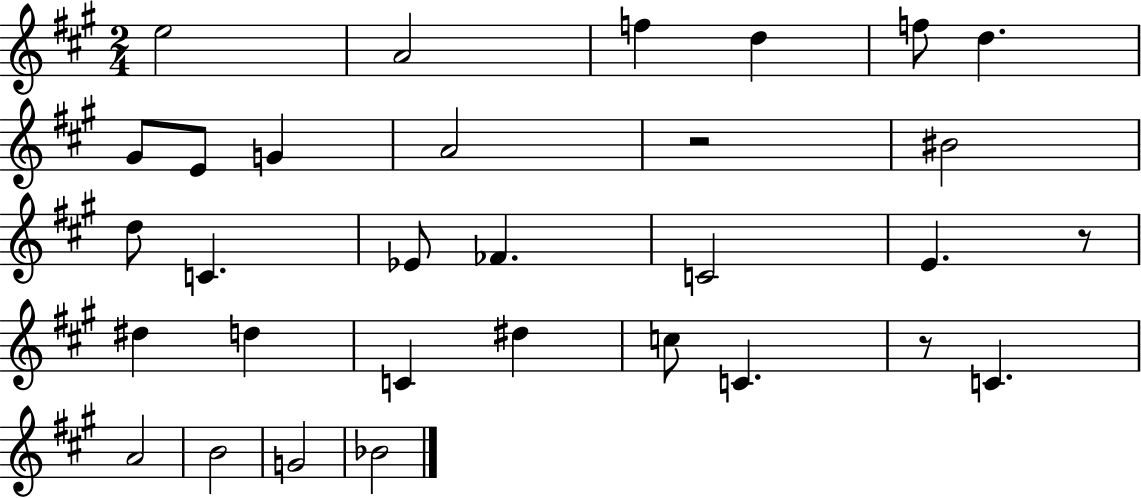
X:1
T:
M:2/4
L:1/8
K:A
e4 | A4 | =f2 d2 | =f d3 |
G E =G2 | A4 | z4 | ^B4 |
d =C3 | _E _F3 | =C4 | E3 z |
^d2 =d2 | =C2 ^d2 | =c =C3 | z =C3 |
A4 | B4 | =G4 | _B4 |]